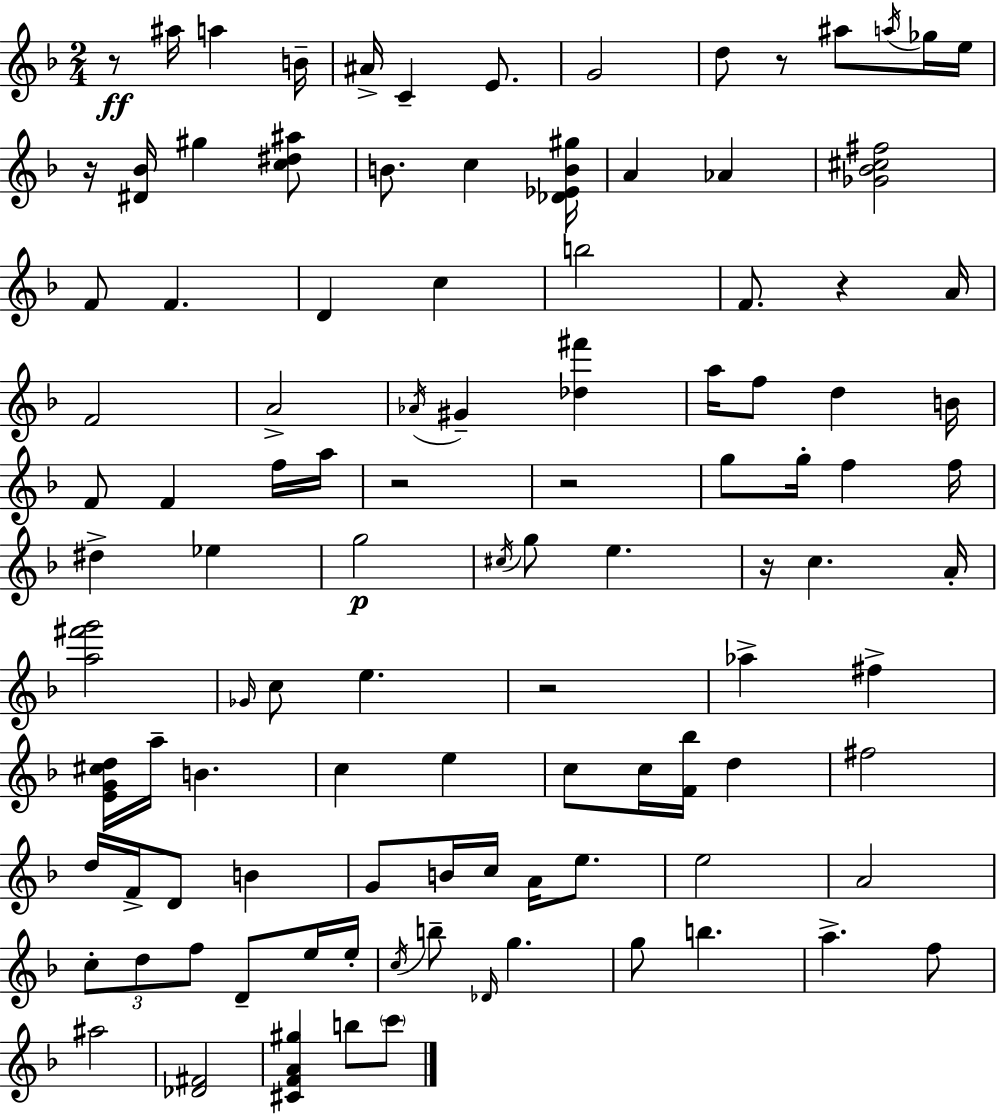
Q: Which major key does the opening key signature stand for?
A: F major